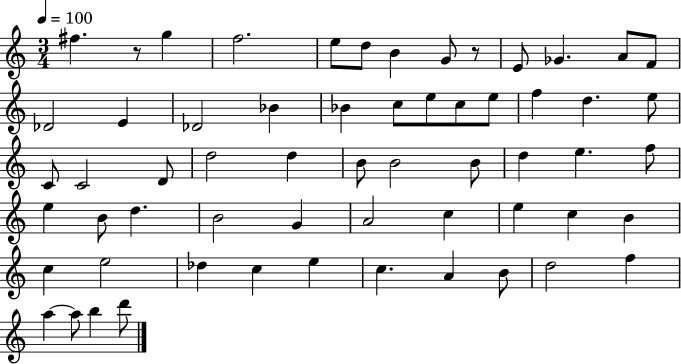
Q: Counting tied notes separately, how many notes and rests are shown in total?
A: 60